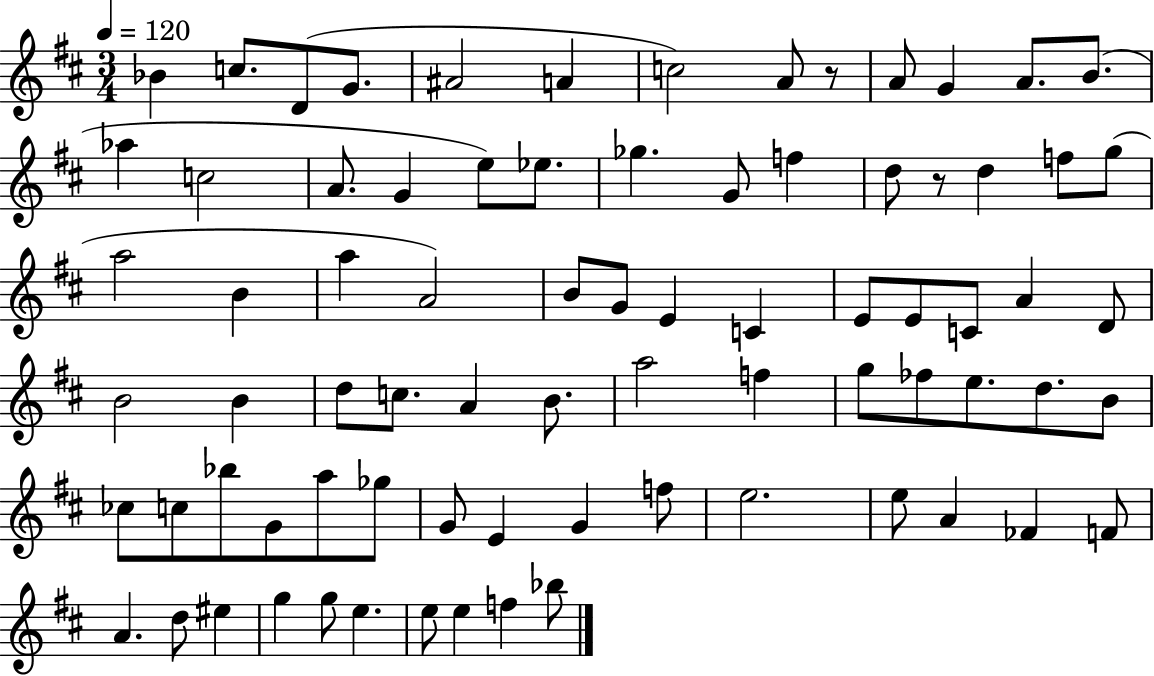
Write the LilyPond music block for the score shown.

{
  \clef treble
  \numericTimeSignature
  \time 3/4
  \key d \major
  \tempo 4 = 120
  bes'4 c''8. d'8( g'8. | ais'2 a'4 | c''2) a'8 r8 | a'8 g'4 a'8. b'8.( | \break aes''4 c''2 | a'8. g'4 e''8) ees''8. | ges''4. g'8 f''4 | d''8 r8 d''4 f''8 g''8( | \break a''2 b'4 | a''4 a'2) | b'8 g'8 e'4 c'4 | e'8 e'8 c'8 a'4 d'8 | \break b'2 b'4 | d''8 c''8. a'4 b'8. | a''2 f''4 | g''8 fes''8 e''8. d''8. b'8 | \break ces''8 c''8 bes''8 g'8 a''8 ges''8 | g'8 e'4 g'4 f''8 | e''2. | e''8 a'4 fes'4 f'8 | \break a'4. d''8 eis''4 | g''4 g''8 e''4. | e''8 e''4 f''4 bes''8 | \bar "|."
}